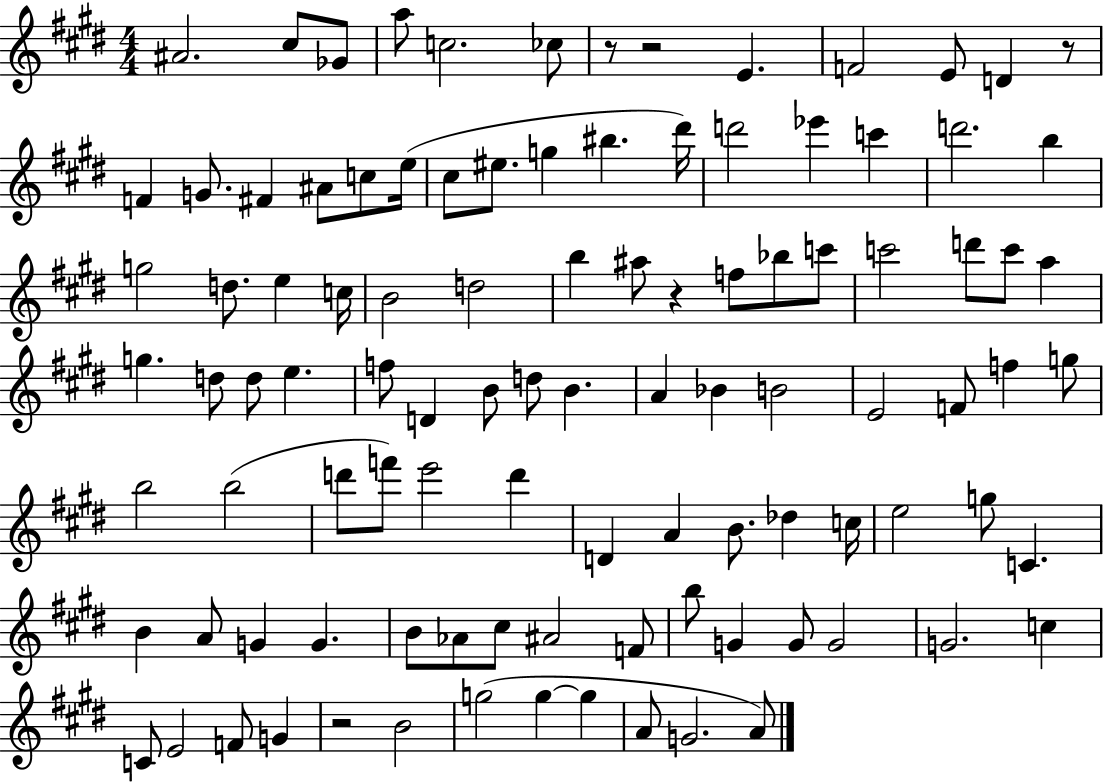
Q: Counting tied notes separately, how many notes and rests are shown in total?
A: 102